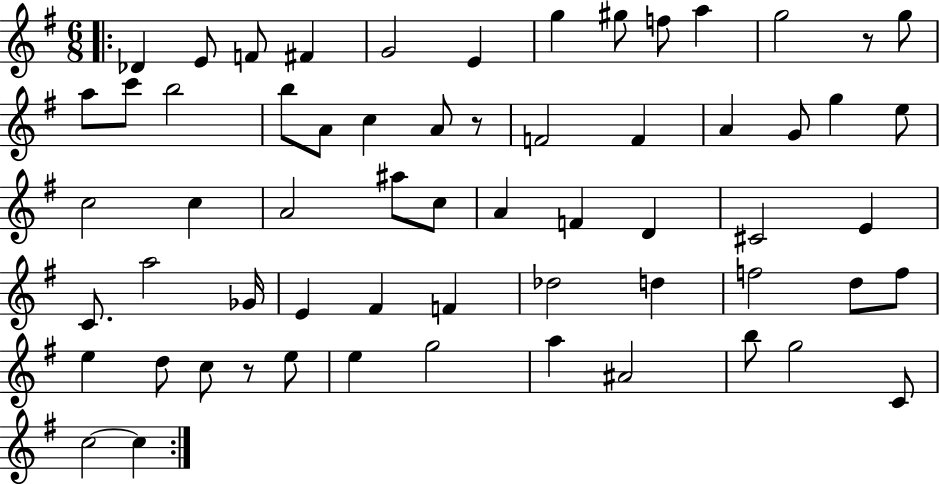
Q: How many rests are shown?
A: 3